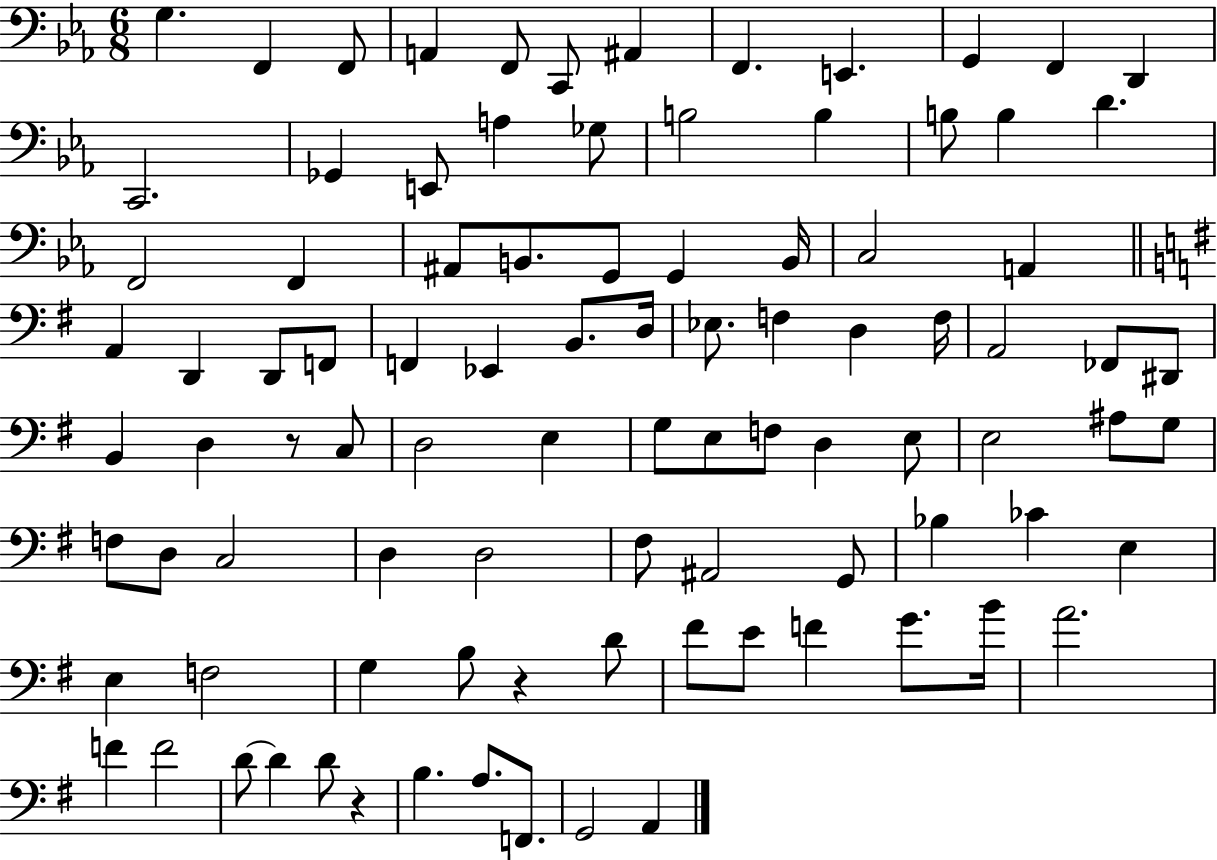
G3/q. F2/q F2/e A2/q F2/e C2/e A#2/q F2/q. E2/q. G2/q F2/q D2/q C2/h. Gb2/q E2/e A3/q Gb3/e B3/h B3/q B3/e B3/q D4/q. F2/h F2/q A#2/e B2/e. G2/e G2/q B2/s C3/h A2/q A2/q D2/q D2/e F2/e F2/q Eb2/q B2/e. D3/s Eb3/e. F3/q D3/q F3/s A2/h Fb2/e D#2/e B2/q D3/q R/e C3/e D3/h E3/q G3/e E3/e F3/e D3/q E3/e E3/h A#3/e G3/e F3/e D3/e C3/h D3/q D3/h F#3/e A#2/h G2/e Bb3/q Cb4/q E3/q E3/q F3/h G3/q B3/e R/q D4/e F#4/e E4/e F4/q G4/e. B4/s A4/h. F4/q F4/h D4/e D4/q D4/e R/q B3/q. A3/e. F2/e. G2/h A2/q